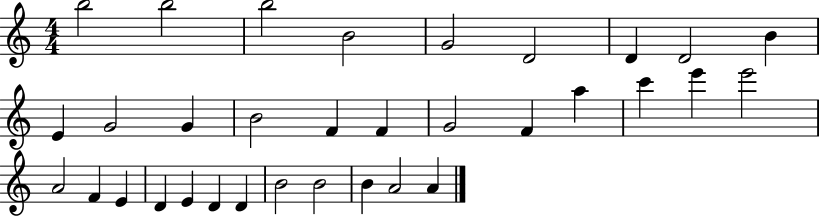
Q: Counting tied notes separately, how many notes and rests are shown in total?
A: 33